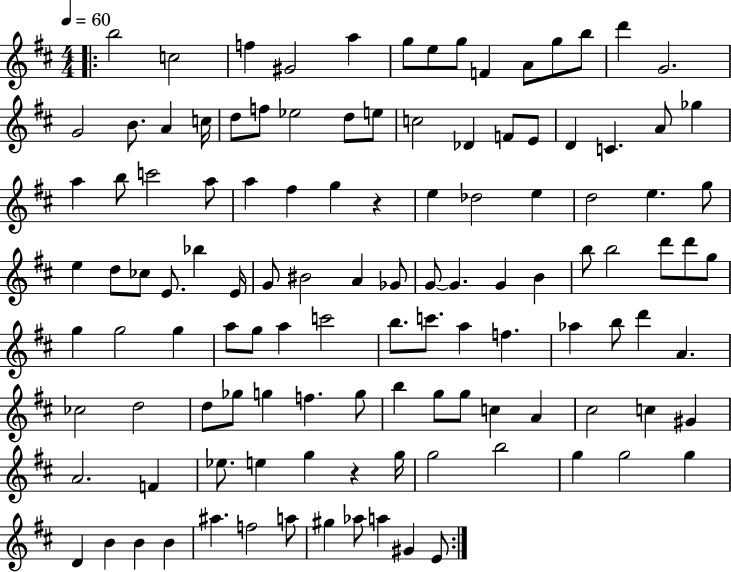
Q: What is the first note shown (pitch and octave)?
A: B5